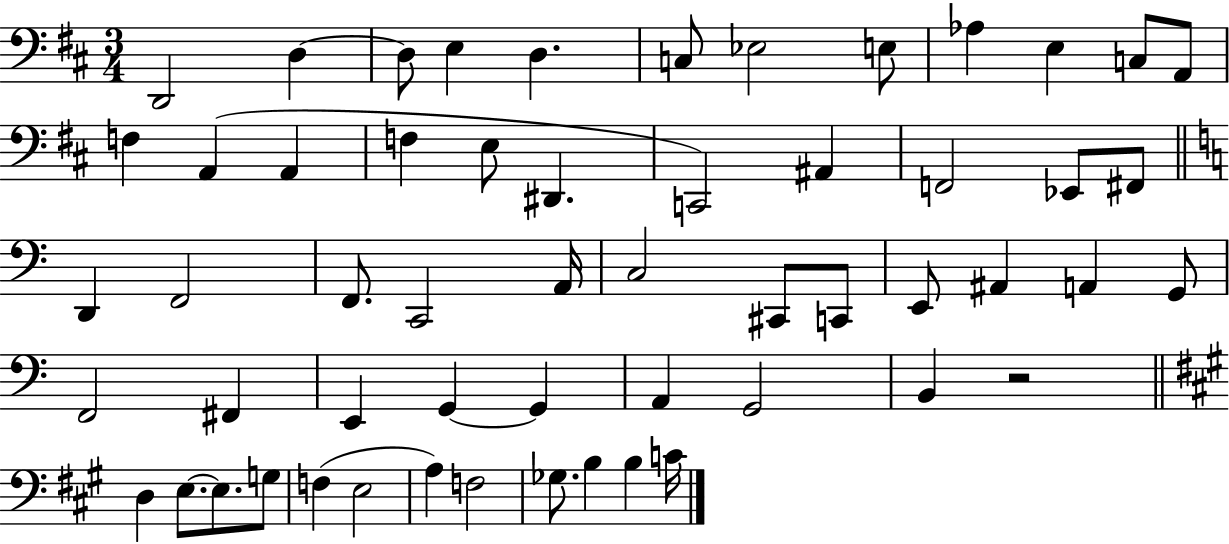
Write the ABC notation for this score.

X:1
T:
M:3/4
L:1/8
K:D clef=bass
D,,4 D,2- | D, E,2 D,3 | =C, _E,4 =E, | _A,2 E,2 =C, =A,, |
=F,2 (A,,2 A,,2 | =F,2 E, ^D,,3 | =C,,4) ^A,,2 | =F,,4 _E,, ^F,, ||
K:Am clef=bass
D,,2 F,,4 | F,,3/2 C,,4 A,,/2 | C,4 ^C,, =C,, | E,, ^A,,2 =A,,2 G,, |
F,,4 ^F,,2 | E,,2 G,,2- G,,2 | A,,2 G,,4 | B,,2 z4 ||
K:A clef=bass
D,2 E,3/2- E,3/2 =G, | (=F,2 E,4 | A,2) =F,4 | _G,3/2 B,2 B,2 =C/2 |]